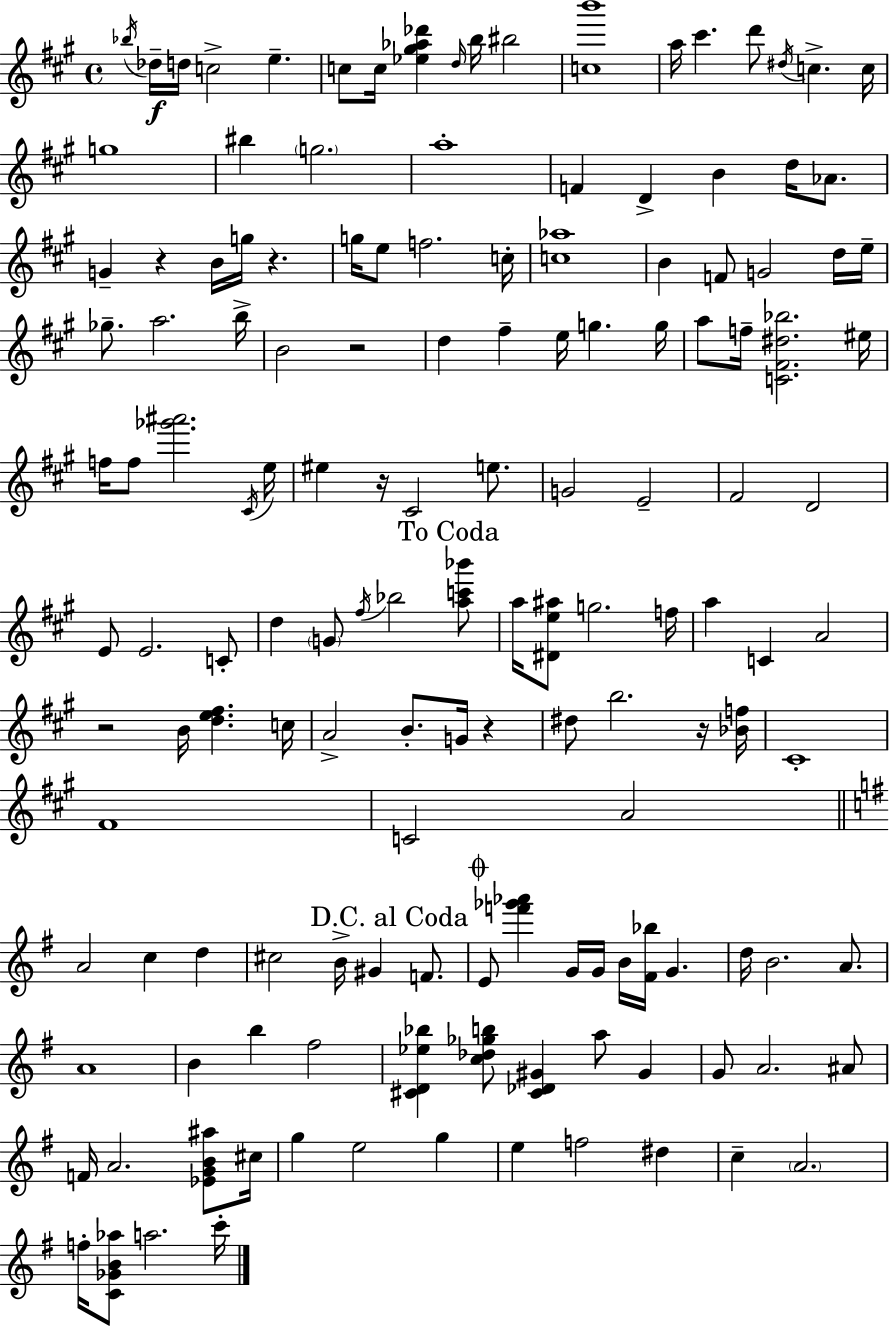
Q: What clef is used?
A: treble